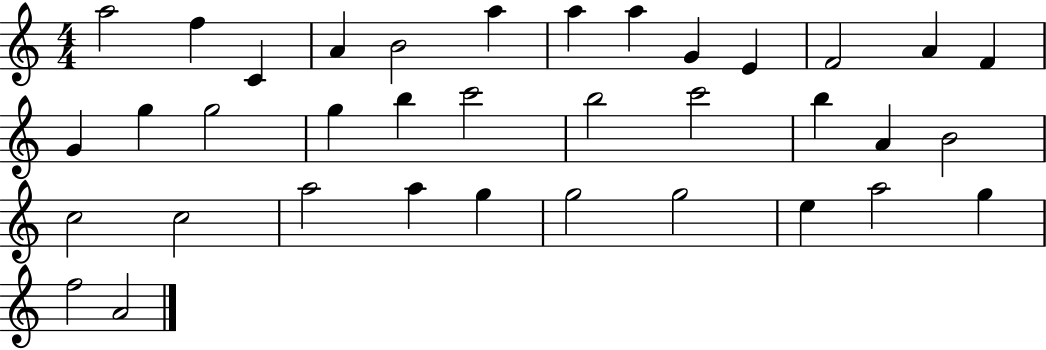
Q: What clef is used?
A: treble